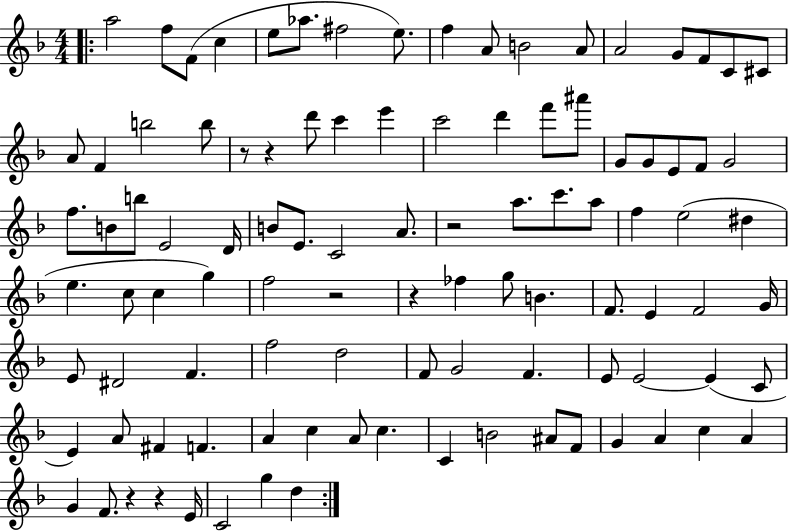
X:1
T:
M:4/4
L:1/8
K:F
|: a4 f (F c2 | e _a3/2 ^f4 e3/2) | f2 A =B4 A | A4 G F C ^C |
A F2 =b4 =b | z z2 d' c'2 e'2 | c'4 d'2 f' ^a' | G G E F G4 |
f3/2 =B =b E4 D/2 | =B E3/2 C4 A3/2 | z4 a3/2 c'3/2 a | f2 (e4 ^d2 |
e3 c c2 g2) | f4 z4 | z2 _f2 g =B3 | F3/2 E2 F4 G/2 |
E ^D4 F3 | f4 d4 | F G4 F3 | E E4- (E2 C |
E2) A ^F2 =F3 | A2 c2 A c3 | C2 =B4 ^A F | G2 A2 c2 A2 |
G2 F3/2 z2 z2 E/2 | C4 g2 d2 :|